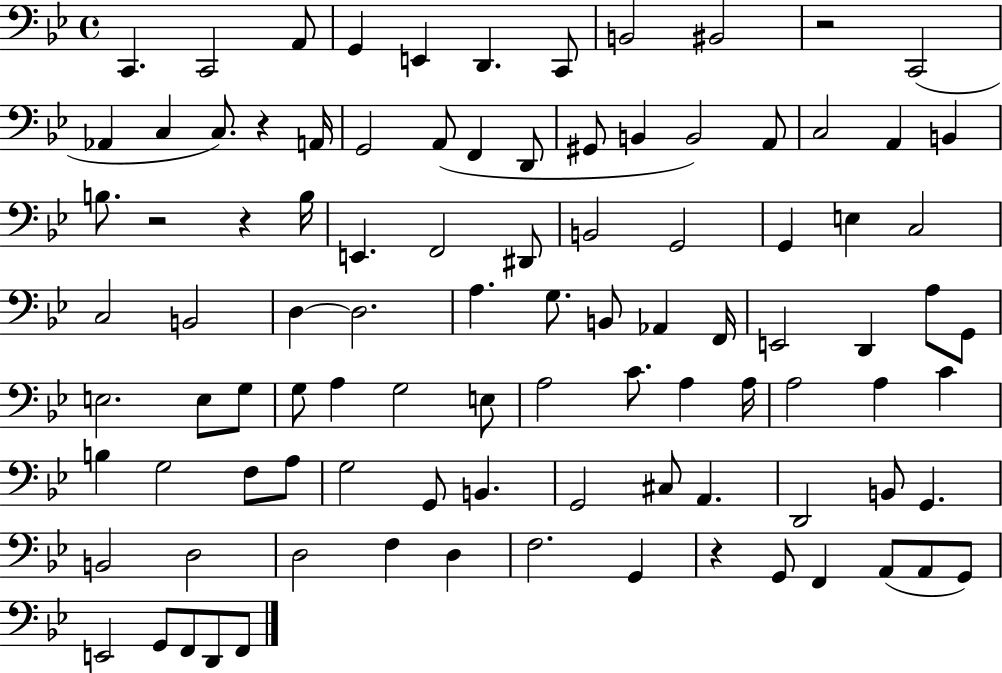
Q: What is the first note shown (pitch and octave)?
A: C2